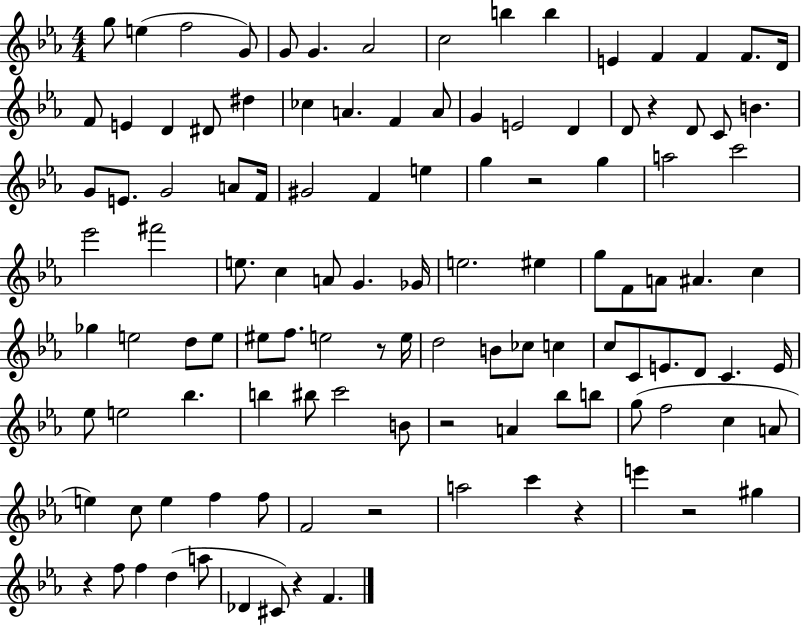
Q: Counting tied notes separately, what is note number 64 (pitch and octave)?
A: E5